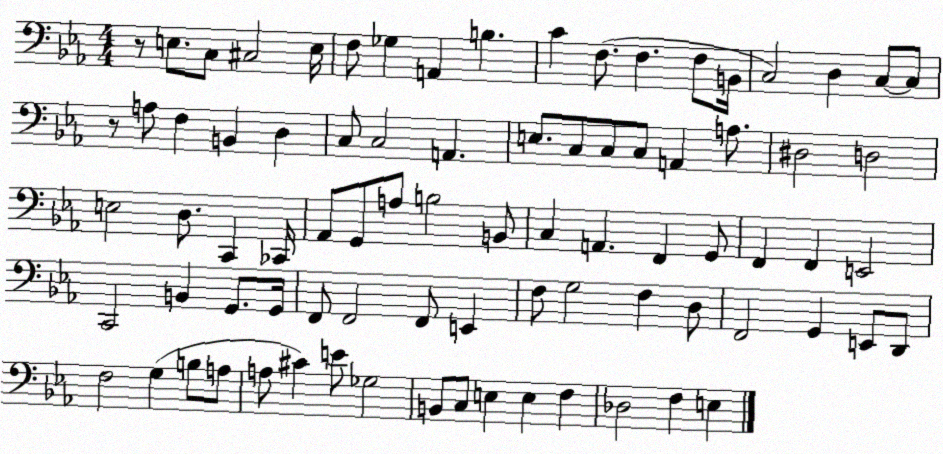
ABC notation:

X:1
T:
M:4/4
L:1/8
K:Eb clef=bass
z =E,3/2 C, ^C,4 =E,/2 | F, _G,2 =A,,2 =B,3 | C2 (F,3/2 F,3 F, =B,,/2 | C,4) D,2 C,- C, |
z =A, F,2 =B,,2 D,2 | C, C,4 =A,,3 | =E,3/2 C, C, C, =A,,2 =A,3/2 | ^D,4 =D,4 |
=E,4 D,3/2 C,,2 _C,,/2 | A,, G,, =A, =B,4 =B,, | C,2 =A,,3 F,,2 G,, | F,,2 F,,2 =E,,4 |
C,,4 =B,,2 G,,3/2 G,,/2 | F,, F,,4 F,, =E,,2 | F, G,4 F,2 D, | F,,4 G,,2 =E,, D,, |
F,4 (G,2 =B, =A, | =A, ^C2) =E _G,4 | =B,, C, =E,2 =E,2 F,2 | _D,4 F,2 =E,2 |]